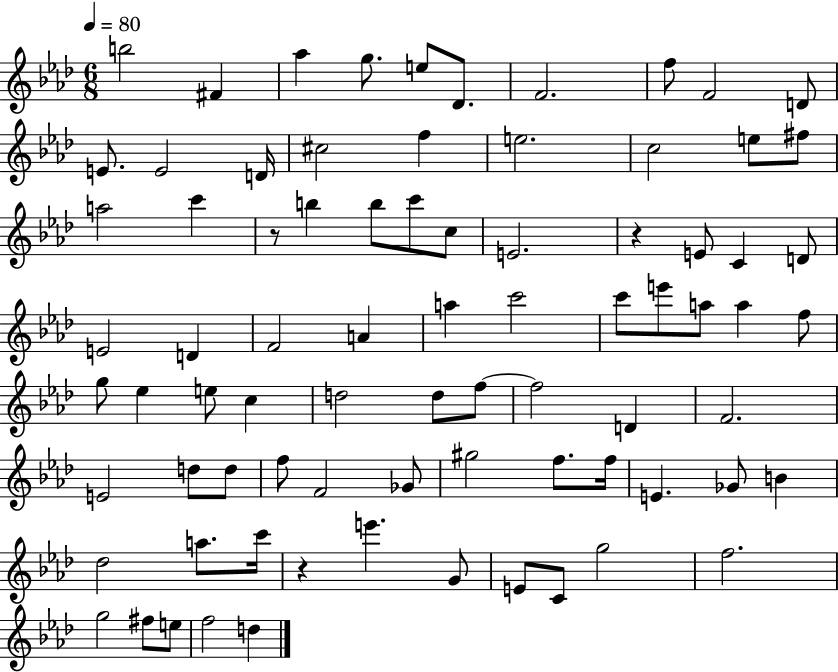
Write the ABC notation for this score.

X:1
T:
M:6/8
L:1/8
Q:1/4=80
K:Ab
=b4 ^F2 | a2 g3/2 =e D3/2 | F6 | f F4 =D |
=E3/2 =E4 =D/2 | ^c4 f2 | =e6 | c4 =e ^f |
=a4 c'2 | z =b2 =b c' c | =E6 | z2 =E C2 =D |
=E4 =D2 | F4 =A2 | =a2 c'4 | c' =e' =a =a2 f |
g e2 =e c2 | =d4 =d f- | f4 =D2 | F6 |
=E4 =d =d | f F4 _G | ^g4 f3/2 f/2 | =E3 _G =B2 |
d4 =a3/2 c'/2 | z2 =e'3 G | =E C g4 | f6 |
g4 ^f =e | f4 =d2 |]